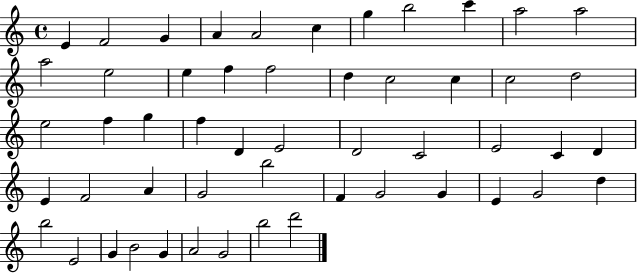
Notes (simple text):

E4/q F4/h G4/q A4/q A4/h C5/q G5/q B5/h C6/q A5/h A5/h A5/h E5/h E5/q F5/q F5/h D5/q C5/h C5/q C5/h D5/h E5/h F5/q G5/q F5/q D4/q E4/h D4/h C4/h E4/h C4/q D4/q E4/q F4/h A4/q G4/h B5/h F4/q G4/h G4/q E4/q G4/h D5/q B5/h E4/h G4/q B4/h G4/q A4/h G4/h B5/h D6/h